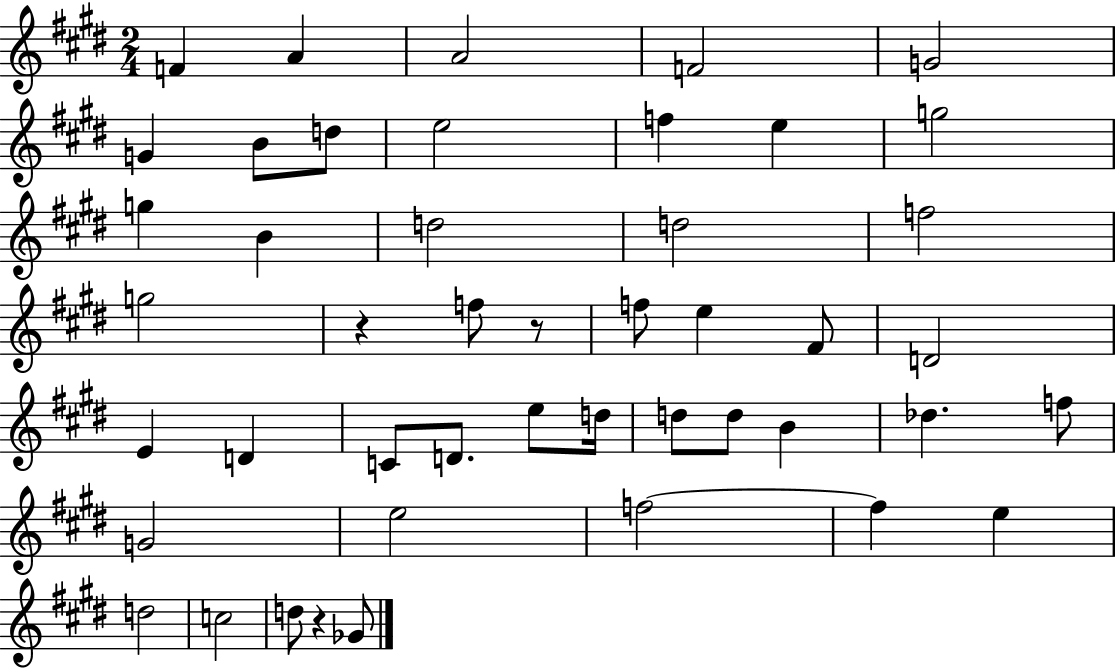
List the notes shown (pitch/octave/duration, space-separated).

F4/q A4/q A4/h F4/h G4/h G4/q B4/e D5/e E5/h F5/q E5/q G5/h G5/q B4/q D5/h D5/h F5/h G5/h R/q F5/e R/e F5/e E5/q F#4/e D4/h E4/q D4/q C4/e D4/e. E5/e D5/s D5/e D5/e B4/q Db5/q. F5/e G4/h E5/h F5/h F5/q E5/q D5/h C5/h D5/e R/q Gb4/e